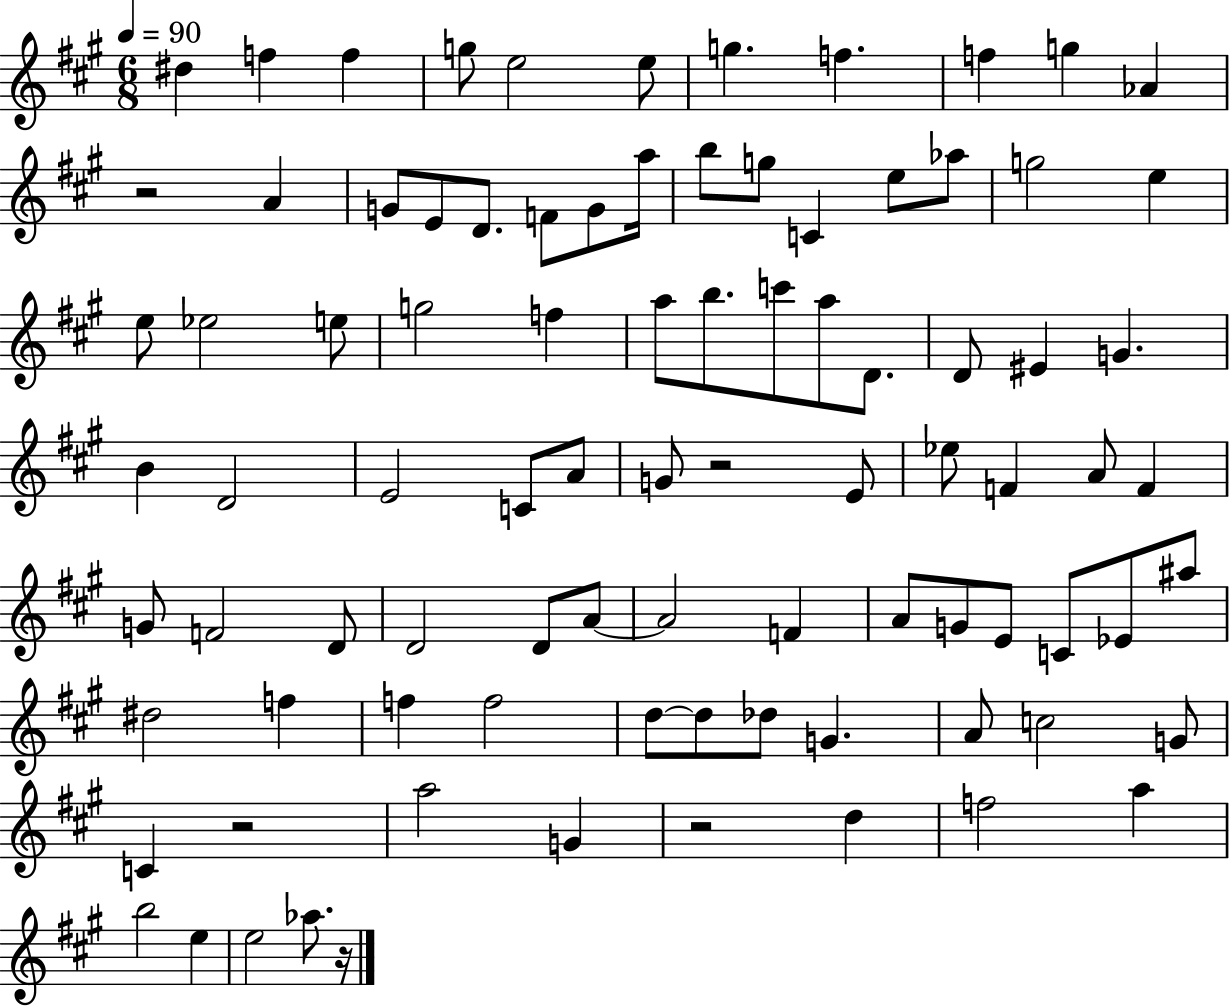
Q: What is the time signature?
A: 6/8